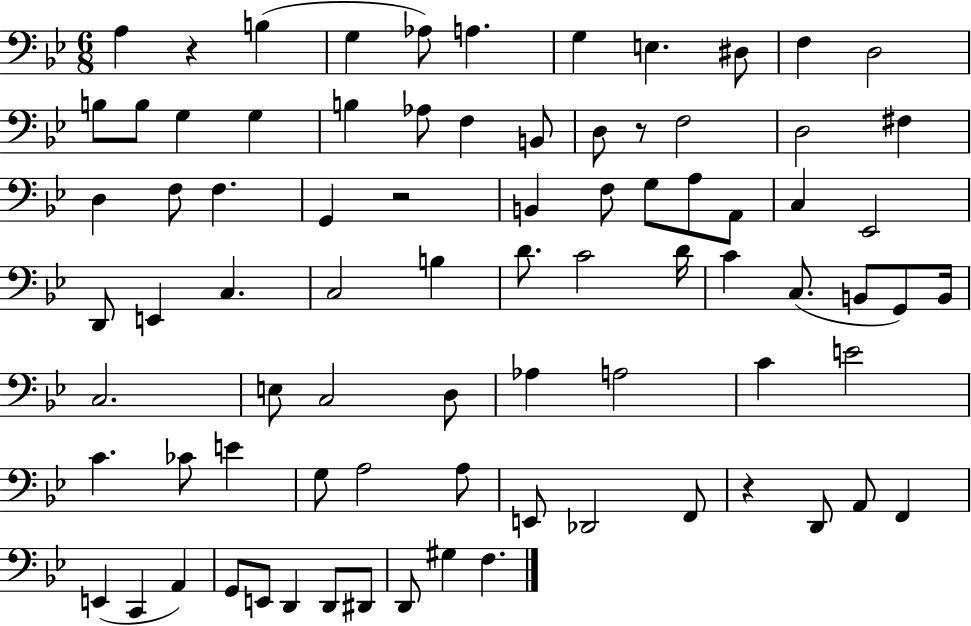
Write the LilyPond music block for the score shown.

{
  \clef bass
  \numericTimeSignature
  \time 6/8
  \key bes \major
  a4 r4 b4( | g4 aes8) a4. | g4 e4. dis8 | f4 d2 | \break b8 b8 g4 g4 | b4 aes8 f4 b,8 | d8 r8 f2 | d2 fis4 | \break d4 f8 f4. | g,4 r2 | b,4 f8 g8 a8 a,8 | c4 ees,2 | \break d,8 e,4 c4. | c2 b4 | d'8. c'2 d'16 | c'4 c8.( b,8 g,8) b,16 | \break c2. | e8 c2 d8 | aes4 a2 | c'4 e'2 | \break c'4. ces'8 e'4 | g8 a2 a8 | e,8 des,2 f,8 | r4 d,8 a,8 f,4 | \break e,4( c,4 a,4) | g,8 e,8 d,4 d,8 dis,8 | d,8 gis4 f4. | \bar "|."
}